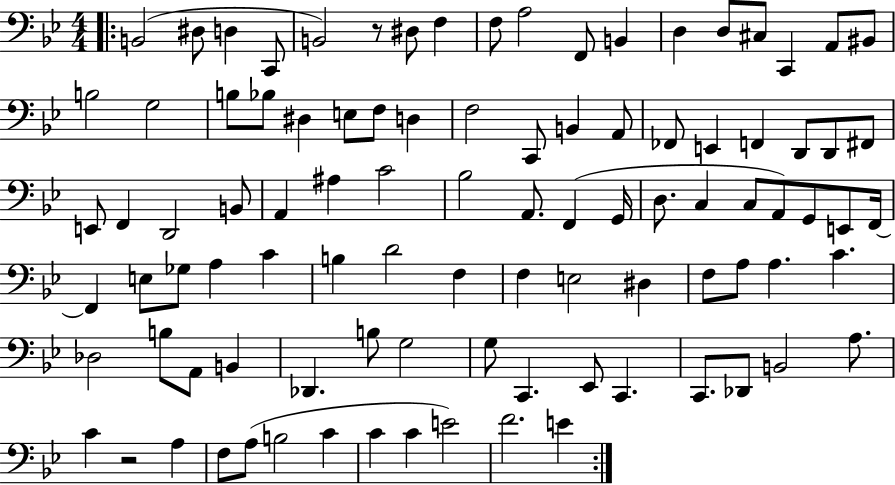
X:1
T:
M:4/4
L:1/8
K:Bb clef=bass
|: (=B,,4 ^D, =D,2 C,, | =B,,4) z ^D, F,2 | F, A,4 F,, =B,,2 | D,2 D, ^C, =C,,2 A,, ^B,, |
=B,4 G,4 | =B, _B, ^D,2 =E, F, =D,2 | F,4 C,, =B,,2 A,, | _F,, =E,,2 =F,,2 D,, D,, ^F,, |
=E,, F,,2 D,,4 =B,, | A,,2 ^A,2 C4 | B,4 A,,3/2 (F,,2 G,,/2 | D,3/2 C,2 C, A,,) G,, =E,, F,,/2- |
F,,2 =E, _G, A,2 C2 | =B,2 D4 F,2 | F,2 =E,4 ^D,2 | F, A, A,3 C3 |
_D,4 =B, A,, =B,,2 | _D,,3 =B, G,4 | G, C,,3 E,, C,,3 | C,,3/2 _D,, =B,,4 A,3/2 |
C2 z4 A,2 | F, (A, =B,4 C2 | C2 C2 =E4) | F6 =E2 :|